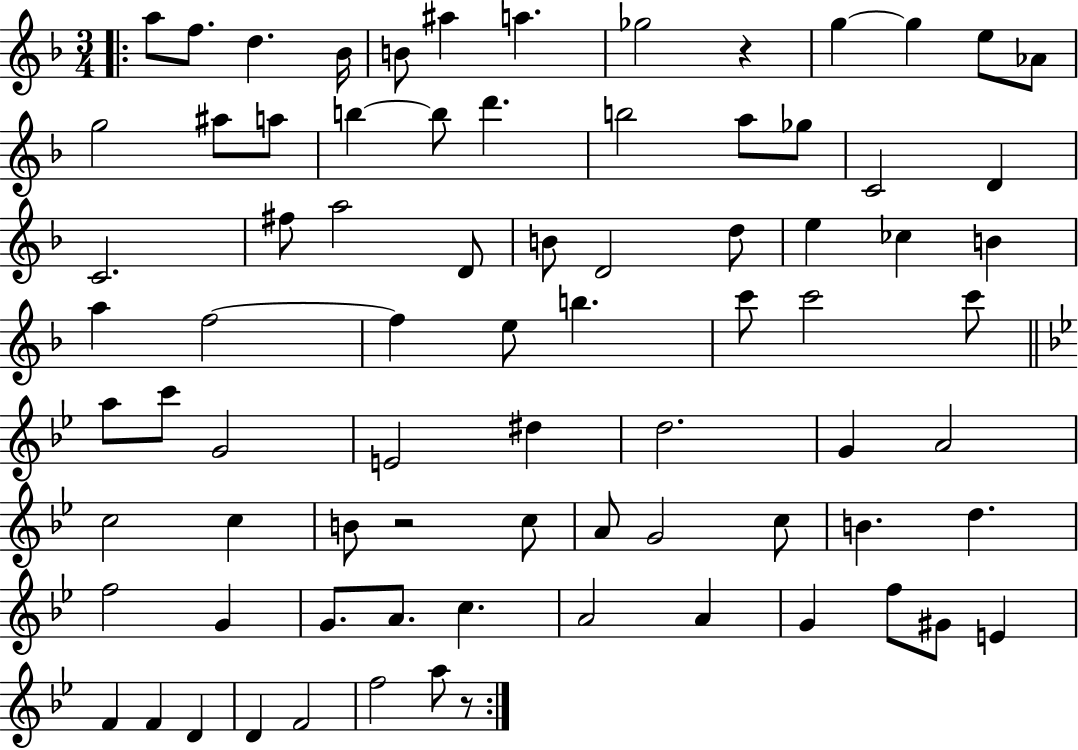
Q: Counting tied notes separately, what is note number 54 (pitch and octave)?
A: A4